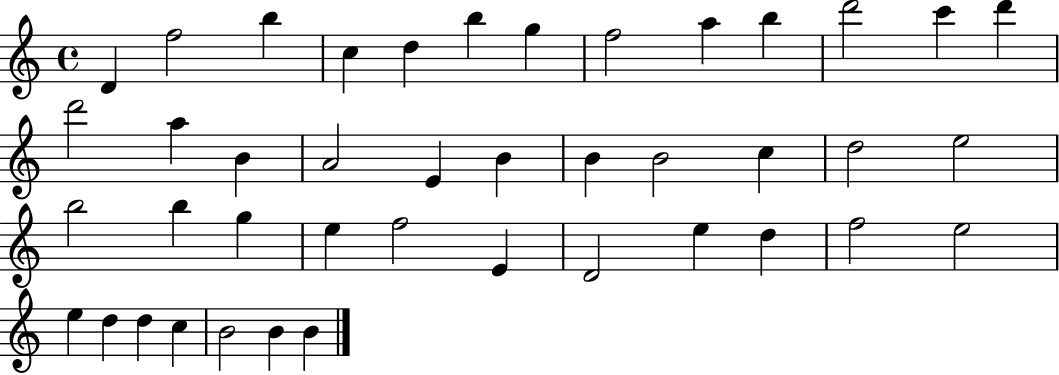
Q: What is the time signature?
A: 4/4